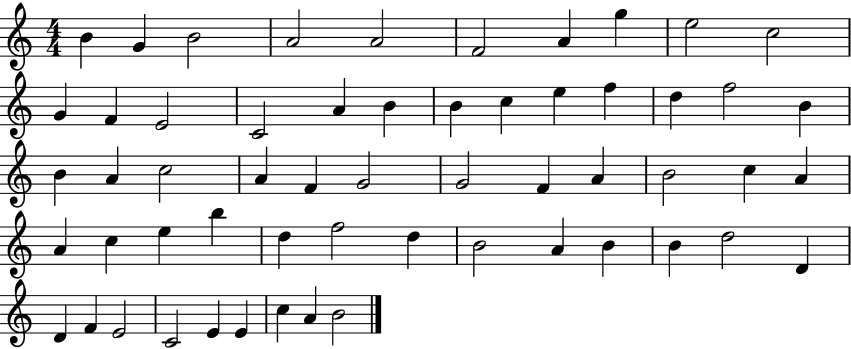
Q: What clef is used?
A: treble